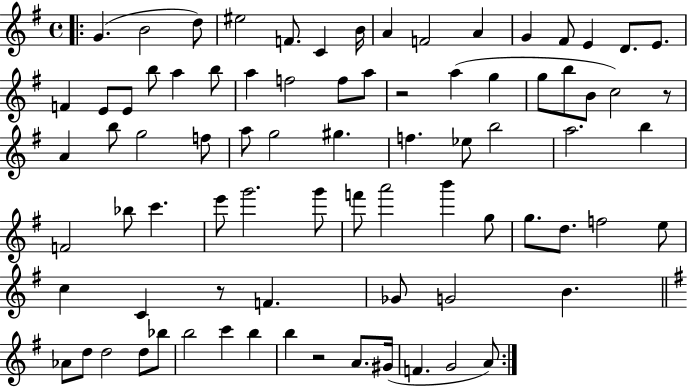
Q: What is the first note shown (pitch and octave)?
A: G4